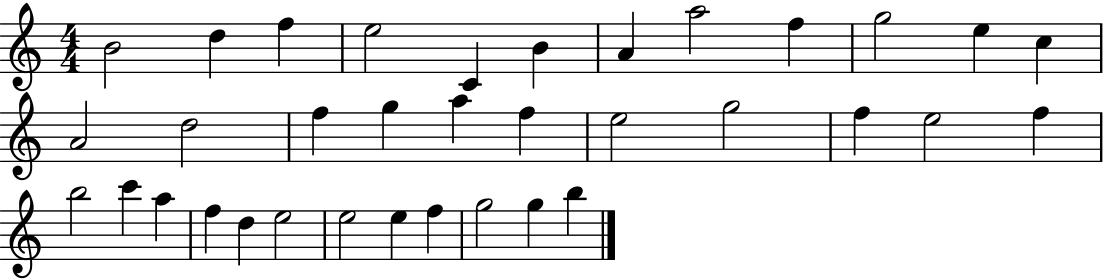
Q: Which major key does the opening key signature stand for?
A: C major